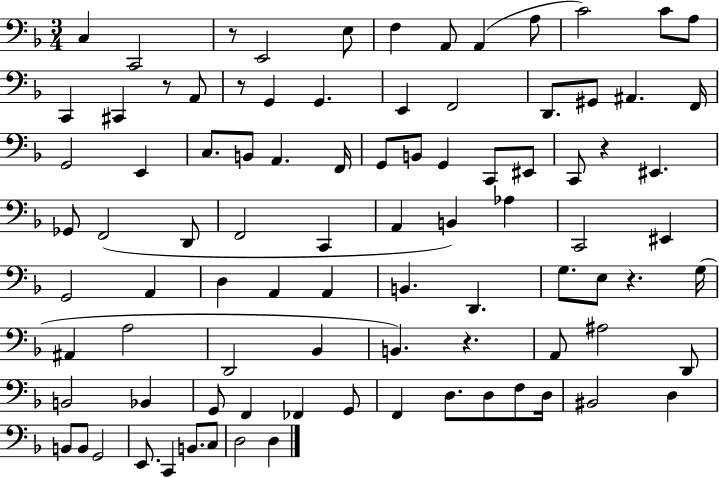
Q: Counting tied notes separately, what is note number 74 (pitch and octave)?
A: D3